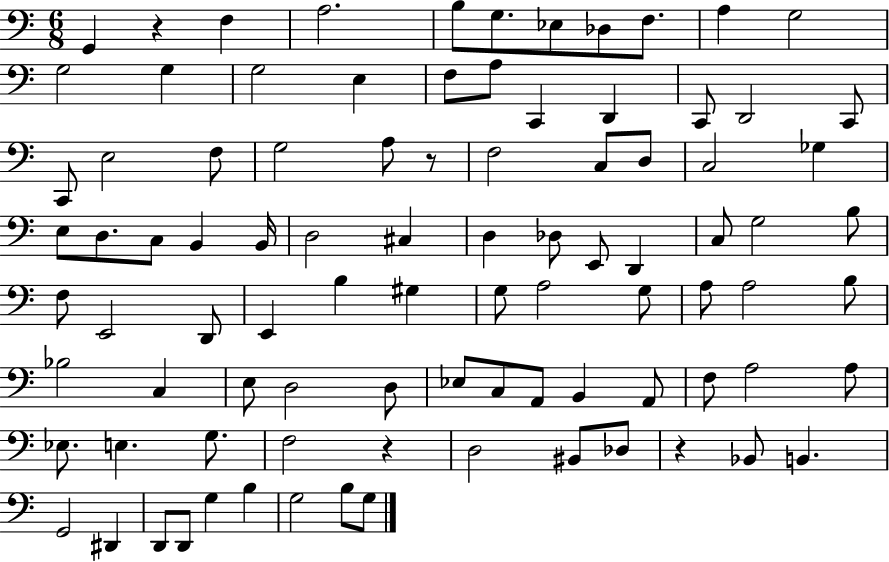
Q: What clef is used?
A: bass